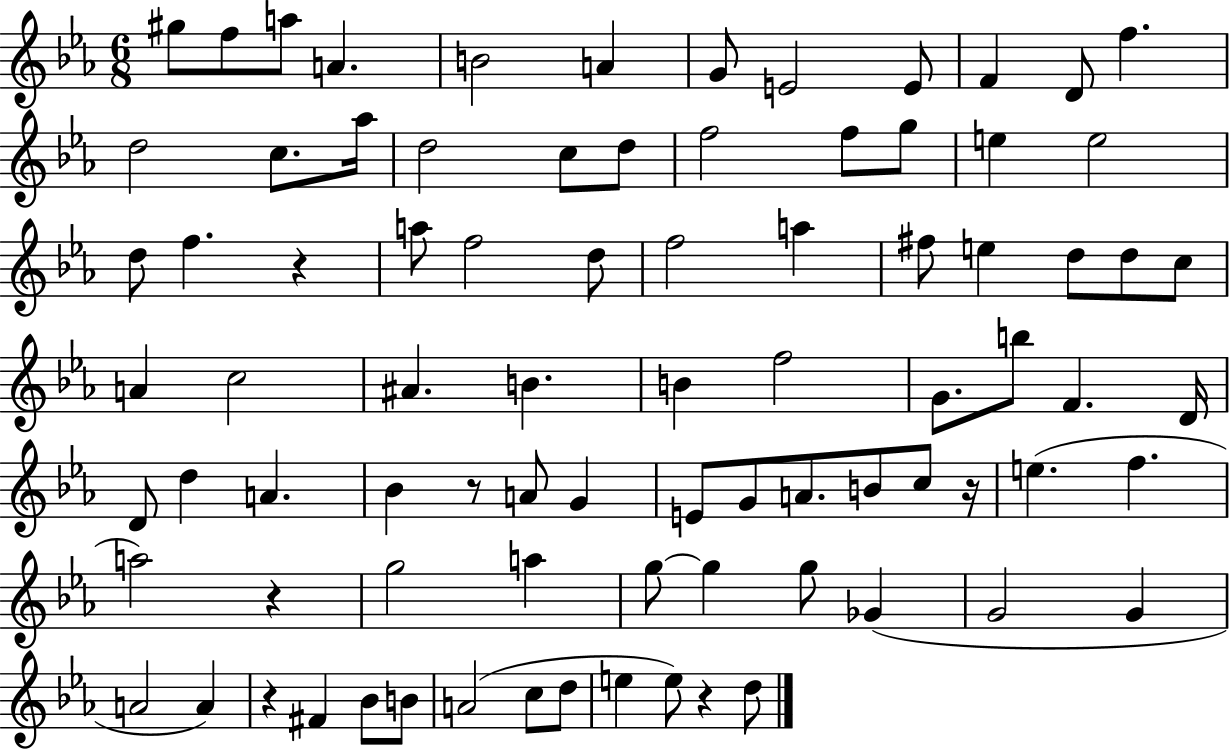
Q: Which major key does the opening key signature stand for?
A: Eb major